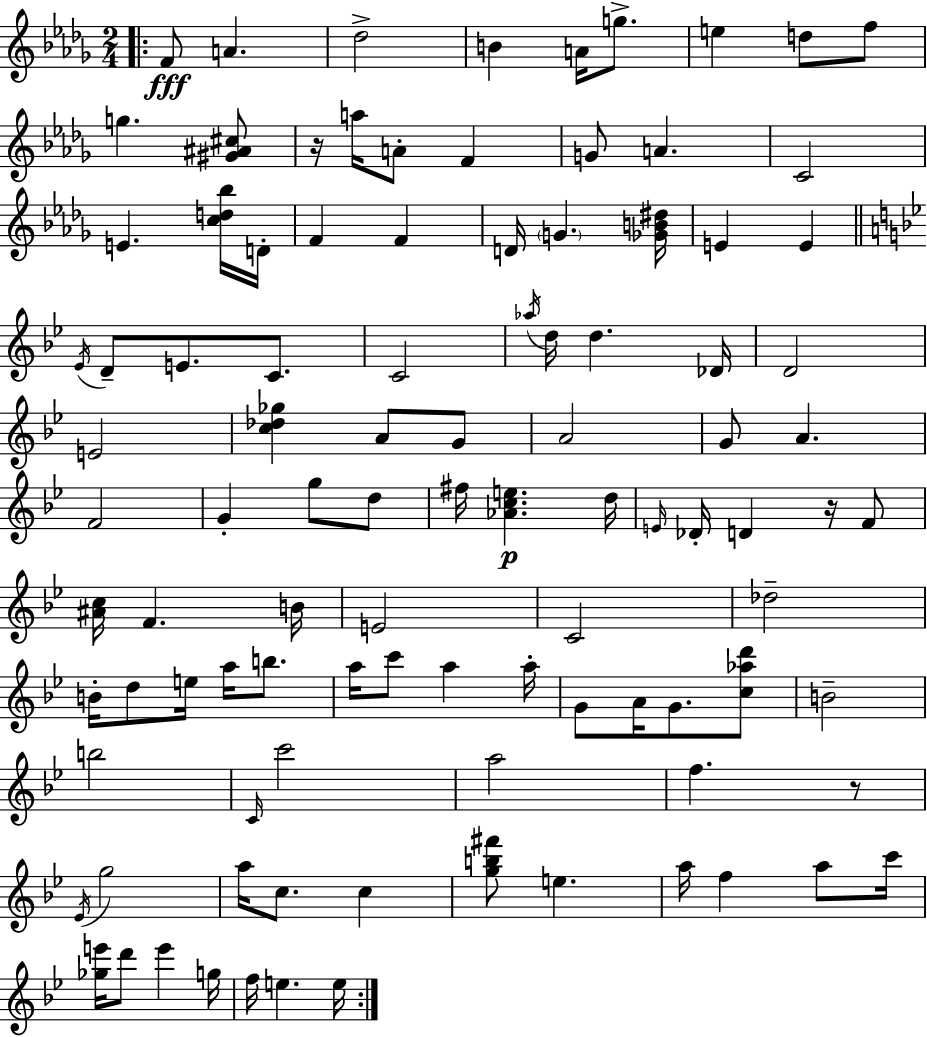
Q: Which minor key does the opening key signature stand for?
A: Bb minor